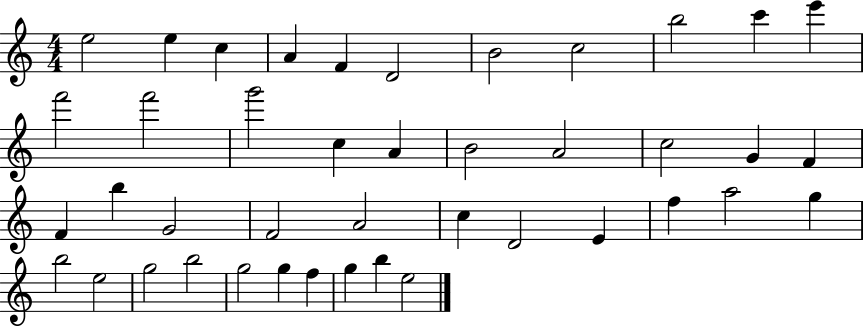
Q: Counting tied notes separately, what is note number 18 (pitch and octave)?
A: A4